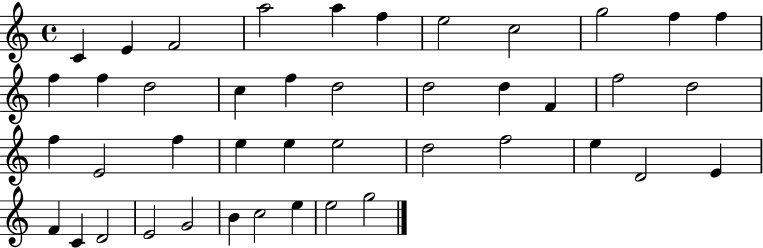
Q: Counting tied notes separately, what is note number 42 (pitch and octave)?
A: E5